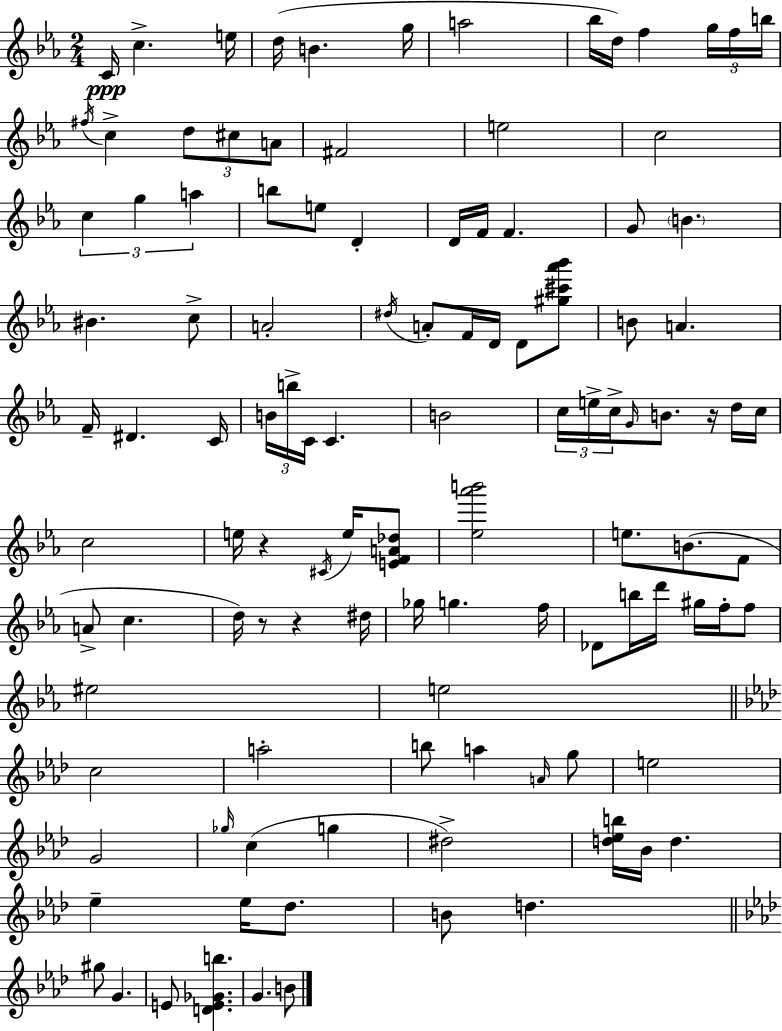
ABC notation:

X:1
T:
M:2/4
L:1/8
K:Cm
!ppp!C/2 !accent!c3 =e/2 | (d/2 =B3 g/2 | =a4 | b/2 d/2) f2 (3g/2 f/2 =b/2 |
{/^f/2} !accent!c2 (3d ^c =A | ^F4 | =e4 | c4 |
(3c2 g2 =a2 | =b =e .D2 | D/2 F/2 F3 | G =B3 |
^B3 !accent!c | .=A4 | {/^d/2} .=A F/2 =D/2 =D [^g^c'_a'b'] | =B =A3 |
!tenuto!F/2 ^D3 C/2 | (3=B/2 !accent!=b/2 C/2 C3 | =B4 | (3c/2 !accent!=e/2 !accent!c/2 {G/2} =B3/2 z/2 d/2 c/2 |
c4 | =e/2 z2 {/^C/2} =e/2 [=EF=A_d] | [ea'=b']4 | =e3/2 (=B3/2 F |
!accent!=A c3 | d/2) z z2 ^d/2 | _g/2 =g3 f/2 | _D =b/2 =d'/2 ^g/2 .f/2 f |
^e4 | =e4 ||
K:Fm
c4 | .=a4 | =b =a2 {=A/2} g | =e4 |
G4 | {_g/2} (c2 =g2 | !accent!^d4) | [=de=b]/2 _B/2 =d3 |
!tenuto!e2 e/2 d3/2 | =B =d3 ||
K:Ab
^g =G3 | =E [=D=E_G=b]3 | G3 =B |]